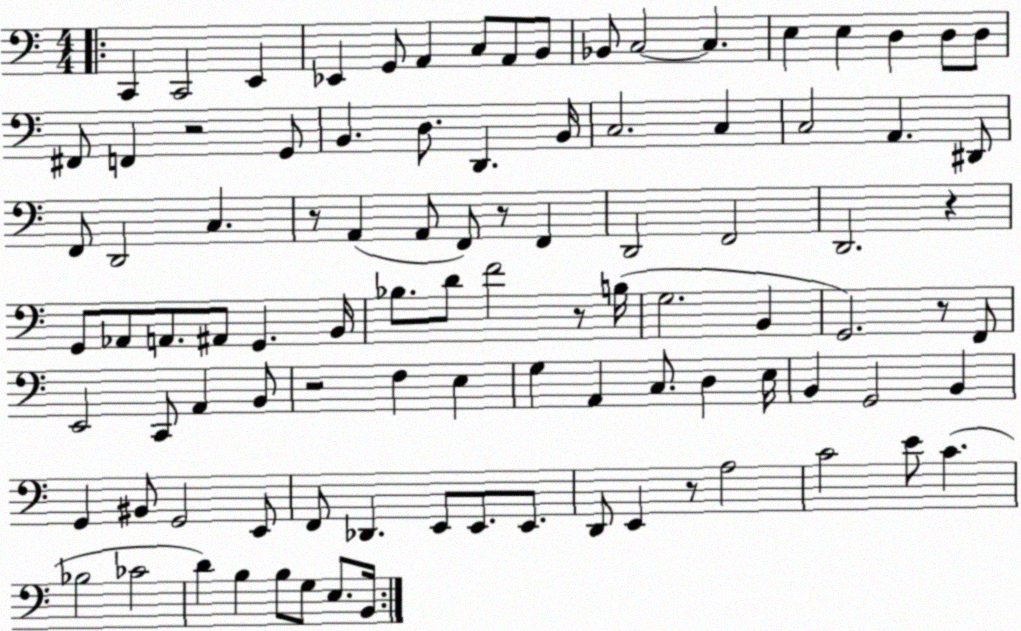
X:1
T:
M:4/4
L:1/8
K:C clef=bass
|: C,,2 C,,4 E,,2 | _E,,2 G,, A,,2 C, A,, B,, | _B,, C,4- C,3 | E,2 E,2 D,2 D, D, |
^F,, =F,,2 z4 G,, | B,,3 D,3/2 D,,3 B,,/2 | C,6 C,2 | C,4 A,,3 ^D,, |
F,, D,,4 C,3 | z (A,,2 A,, F,,) z F,,2 | D,,4 F,,4 | D,,6 z2 |
G,, _A,, =A,,3/2 ^A,, G,,3 B,,/2 | _B,3/2 D F4 z (=B,/2 | G,6 B,,2 | G,,6) z F,, |
E,,4 C,, A,,2 B,, | z4 F,2 E,2 | G,2 A,,2 C,3/2 D,2 E,/2 | B,,2 G,,4 B,,2 |
G,,2 ^B,, G,,4 E,, | F,, _D,,3 E,, E,,3/2 E,,3/2 | D,, E,,2 z A,4 | C4 E (C3 |
_B,4 _C4 | D2) B,2 B, G, E,3/2 B,,/2 :|